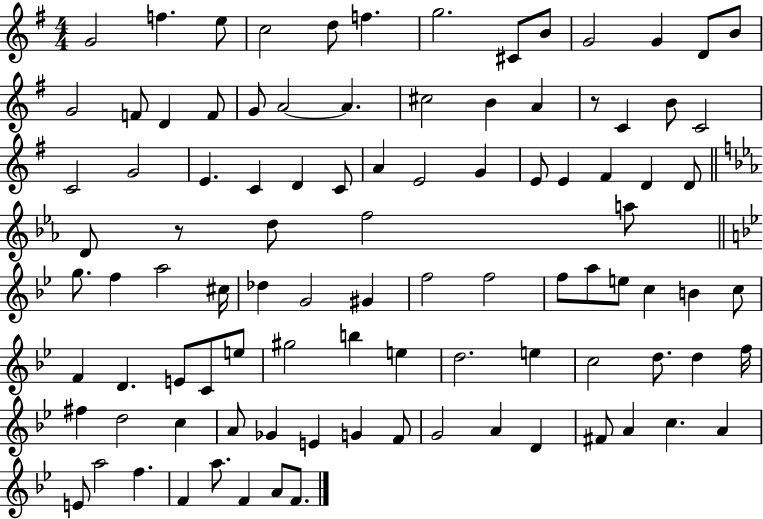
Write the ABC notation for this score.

X:1
T:
M:4/4
L:1/8
K:G
G4 =f3 e | c4 d =f3 | g6 ^C B | G4 G2 D B |
G4 =F D2 =F | G A4- A3 | ^c4 B2 A2 | z C2 B C4 |
C4 G4 | E3 C2 D2 C | A2 E4 G2 | E E2 F2 D2 D ||
K:Eb
D z d f4 =a ||
K:Bb
g3/2 f2 a4 ^c/2 | _d2 G4 ^G2 | f4 f4 | f a =e c2 =B2 c |
F2 D3 =E C =e | ^g4 =b2 =e2 | d6 =e2 | c4 d3/2 d2 f/2 |
^f2 d4 c2 | A _G2 =E2 =G2 F | G4 A2 D2 | ^F A2 c3 A2 |
=E a4 f3 | F2 a3/2 F2 A F3/2 |]